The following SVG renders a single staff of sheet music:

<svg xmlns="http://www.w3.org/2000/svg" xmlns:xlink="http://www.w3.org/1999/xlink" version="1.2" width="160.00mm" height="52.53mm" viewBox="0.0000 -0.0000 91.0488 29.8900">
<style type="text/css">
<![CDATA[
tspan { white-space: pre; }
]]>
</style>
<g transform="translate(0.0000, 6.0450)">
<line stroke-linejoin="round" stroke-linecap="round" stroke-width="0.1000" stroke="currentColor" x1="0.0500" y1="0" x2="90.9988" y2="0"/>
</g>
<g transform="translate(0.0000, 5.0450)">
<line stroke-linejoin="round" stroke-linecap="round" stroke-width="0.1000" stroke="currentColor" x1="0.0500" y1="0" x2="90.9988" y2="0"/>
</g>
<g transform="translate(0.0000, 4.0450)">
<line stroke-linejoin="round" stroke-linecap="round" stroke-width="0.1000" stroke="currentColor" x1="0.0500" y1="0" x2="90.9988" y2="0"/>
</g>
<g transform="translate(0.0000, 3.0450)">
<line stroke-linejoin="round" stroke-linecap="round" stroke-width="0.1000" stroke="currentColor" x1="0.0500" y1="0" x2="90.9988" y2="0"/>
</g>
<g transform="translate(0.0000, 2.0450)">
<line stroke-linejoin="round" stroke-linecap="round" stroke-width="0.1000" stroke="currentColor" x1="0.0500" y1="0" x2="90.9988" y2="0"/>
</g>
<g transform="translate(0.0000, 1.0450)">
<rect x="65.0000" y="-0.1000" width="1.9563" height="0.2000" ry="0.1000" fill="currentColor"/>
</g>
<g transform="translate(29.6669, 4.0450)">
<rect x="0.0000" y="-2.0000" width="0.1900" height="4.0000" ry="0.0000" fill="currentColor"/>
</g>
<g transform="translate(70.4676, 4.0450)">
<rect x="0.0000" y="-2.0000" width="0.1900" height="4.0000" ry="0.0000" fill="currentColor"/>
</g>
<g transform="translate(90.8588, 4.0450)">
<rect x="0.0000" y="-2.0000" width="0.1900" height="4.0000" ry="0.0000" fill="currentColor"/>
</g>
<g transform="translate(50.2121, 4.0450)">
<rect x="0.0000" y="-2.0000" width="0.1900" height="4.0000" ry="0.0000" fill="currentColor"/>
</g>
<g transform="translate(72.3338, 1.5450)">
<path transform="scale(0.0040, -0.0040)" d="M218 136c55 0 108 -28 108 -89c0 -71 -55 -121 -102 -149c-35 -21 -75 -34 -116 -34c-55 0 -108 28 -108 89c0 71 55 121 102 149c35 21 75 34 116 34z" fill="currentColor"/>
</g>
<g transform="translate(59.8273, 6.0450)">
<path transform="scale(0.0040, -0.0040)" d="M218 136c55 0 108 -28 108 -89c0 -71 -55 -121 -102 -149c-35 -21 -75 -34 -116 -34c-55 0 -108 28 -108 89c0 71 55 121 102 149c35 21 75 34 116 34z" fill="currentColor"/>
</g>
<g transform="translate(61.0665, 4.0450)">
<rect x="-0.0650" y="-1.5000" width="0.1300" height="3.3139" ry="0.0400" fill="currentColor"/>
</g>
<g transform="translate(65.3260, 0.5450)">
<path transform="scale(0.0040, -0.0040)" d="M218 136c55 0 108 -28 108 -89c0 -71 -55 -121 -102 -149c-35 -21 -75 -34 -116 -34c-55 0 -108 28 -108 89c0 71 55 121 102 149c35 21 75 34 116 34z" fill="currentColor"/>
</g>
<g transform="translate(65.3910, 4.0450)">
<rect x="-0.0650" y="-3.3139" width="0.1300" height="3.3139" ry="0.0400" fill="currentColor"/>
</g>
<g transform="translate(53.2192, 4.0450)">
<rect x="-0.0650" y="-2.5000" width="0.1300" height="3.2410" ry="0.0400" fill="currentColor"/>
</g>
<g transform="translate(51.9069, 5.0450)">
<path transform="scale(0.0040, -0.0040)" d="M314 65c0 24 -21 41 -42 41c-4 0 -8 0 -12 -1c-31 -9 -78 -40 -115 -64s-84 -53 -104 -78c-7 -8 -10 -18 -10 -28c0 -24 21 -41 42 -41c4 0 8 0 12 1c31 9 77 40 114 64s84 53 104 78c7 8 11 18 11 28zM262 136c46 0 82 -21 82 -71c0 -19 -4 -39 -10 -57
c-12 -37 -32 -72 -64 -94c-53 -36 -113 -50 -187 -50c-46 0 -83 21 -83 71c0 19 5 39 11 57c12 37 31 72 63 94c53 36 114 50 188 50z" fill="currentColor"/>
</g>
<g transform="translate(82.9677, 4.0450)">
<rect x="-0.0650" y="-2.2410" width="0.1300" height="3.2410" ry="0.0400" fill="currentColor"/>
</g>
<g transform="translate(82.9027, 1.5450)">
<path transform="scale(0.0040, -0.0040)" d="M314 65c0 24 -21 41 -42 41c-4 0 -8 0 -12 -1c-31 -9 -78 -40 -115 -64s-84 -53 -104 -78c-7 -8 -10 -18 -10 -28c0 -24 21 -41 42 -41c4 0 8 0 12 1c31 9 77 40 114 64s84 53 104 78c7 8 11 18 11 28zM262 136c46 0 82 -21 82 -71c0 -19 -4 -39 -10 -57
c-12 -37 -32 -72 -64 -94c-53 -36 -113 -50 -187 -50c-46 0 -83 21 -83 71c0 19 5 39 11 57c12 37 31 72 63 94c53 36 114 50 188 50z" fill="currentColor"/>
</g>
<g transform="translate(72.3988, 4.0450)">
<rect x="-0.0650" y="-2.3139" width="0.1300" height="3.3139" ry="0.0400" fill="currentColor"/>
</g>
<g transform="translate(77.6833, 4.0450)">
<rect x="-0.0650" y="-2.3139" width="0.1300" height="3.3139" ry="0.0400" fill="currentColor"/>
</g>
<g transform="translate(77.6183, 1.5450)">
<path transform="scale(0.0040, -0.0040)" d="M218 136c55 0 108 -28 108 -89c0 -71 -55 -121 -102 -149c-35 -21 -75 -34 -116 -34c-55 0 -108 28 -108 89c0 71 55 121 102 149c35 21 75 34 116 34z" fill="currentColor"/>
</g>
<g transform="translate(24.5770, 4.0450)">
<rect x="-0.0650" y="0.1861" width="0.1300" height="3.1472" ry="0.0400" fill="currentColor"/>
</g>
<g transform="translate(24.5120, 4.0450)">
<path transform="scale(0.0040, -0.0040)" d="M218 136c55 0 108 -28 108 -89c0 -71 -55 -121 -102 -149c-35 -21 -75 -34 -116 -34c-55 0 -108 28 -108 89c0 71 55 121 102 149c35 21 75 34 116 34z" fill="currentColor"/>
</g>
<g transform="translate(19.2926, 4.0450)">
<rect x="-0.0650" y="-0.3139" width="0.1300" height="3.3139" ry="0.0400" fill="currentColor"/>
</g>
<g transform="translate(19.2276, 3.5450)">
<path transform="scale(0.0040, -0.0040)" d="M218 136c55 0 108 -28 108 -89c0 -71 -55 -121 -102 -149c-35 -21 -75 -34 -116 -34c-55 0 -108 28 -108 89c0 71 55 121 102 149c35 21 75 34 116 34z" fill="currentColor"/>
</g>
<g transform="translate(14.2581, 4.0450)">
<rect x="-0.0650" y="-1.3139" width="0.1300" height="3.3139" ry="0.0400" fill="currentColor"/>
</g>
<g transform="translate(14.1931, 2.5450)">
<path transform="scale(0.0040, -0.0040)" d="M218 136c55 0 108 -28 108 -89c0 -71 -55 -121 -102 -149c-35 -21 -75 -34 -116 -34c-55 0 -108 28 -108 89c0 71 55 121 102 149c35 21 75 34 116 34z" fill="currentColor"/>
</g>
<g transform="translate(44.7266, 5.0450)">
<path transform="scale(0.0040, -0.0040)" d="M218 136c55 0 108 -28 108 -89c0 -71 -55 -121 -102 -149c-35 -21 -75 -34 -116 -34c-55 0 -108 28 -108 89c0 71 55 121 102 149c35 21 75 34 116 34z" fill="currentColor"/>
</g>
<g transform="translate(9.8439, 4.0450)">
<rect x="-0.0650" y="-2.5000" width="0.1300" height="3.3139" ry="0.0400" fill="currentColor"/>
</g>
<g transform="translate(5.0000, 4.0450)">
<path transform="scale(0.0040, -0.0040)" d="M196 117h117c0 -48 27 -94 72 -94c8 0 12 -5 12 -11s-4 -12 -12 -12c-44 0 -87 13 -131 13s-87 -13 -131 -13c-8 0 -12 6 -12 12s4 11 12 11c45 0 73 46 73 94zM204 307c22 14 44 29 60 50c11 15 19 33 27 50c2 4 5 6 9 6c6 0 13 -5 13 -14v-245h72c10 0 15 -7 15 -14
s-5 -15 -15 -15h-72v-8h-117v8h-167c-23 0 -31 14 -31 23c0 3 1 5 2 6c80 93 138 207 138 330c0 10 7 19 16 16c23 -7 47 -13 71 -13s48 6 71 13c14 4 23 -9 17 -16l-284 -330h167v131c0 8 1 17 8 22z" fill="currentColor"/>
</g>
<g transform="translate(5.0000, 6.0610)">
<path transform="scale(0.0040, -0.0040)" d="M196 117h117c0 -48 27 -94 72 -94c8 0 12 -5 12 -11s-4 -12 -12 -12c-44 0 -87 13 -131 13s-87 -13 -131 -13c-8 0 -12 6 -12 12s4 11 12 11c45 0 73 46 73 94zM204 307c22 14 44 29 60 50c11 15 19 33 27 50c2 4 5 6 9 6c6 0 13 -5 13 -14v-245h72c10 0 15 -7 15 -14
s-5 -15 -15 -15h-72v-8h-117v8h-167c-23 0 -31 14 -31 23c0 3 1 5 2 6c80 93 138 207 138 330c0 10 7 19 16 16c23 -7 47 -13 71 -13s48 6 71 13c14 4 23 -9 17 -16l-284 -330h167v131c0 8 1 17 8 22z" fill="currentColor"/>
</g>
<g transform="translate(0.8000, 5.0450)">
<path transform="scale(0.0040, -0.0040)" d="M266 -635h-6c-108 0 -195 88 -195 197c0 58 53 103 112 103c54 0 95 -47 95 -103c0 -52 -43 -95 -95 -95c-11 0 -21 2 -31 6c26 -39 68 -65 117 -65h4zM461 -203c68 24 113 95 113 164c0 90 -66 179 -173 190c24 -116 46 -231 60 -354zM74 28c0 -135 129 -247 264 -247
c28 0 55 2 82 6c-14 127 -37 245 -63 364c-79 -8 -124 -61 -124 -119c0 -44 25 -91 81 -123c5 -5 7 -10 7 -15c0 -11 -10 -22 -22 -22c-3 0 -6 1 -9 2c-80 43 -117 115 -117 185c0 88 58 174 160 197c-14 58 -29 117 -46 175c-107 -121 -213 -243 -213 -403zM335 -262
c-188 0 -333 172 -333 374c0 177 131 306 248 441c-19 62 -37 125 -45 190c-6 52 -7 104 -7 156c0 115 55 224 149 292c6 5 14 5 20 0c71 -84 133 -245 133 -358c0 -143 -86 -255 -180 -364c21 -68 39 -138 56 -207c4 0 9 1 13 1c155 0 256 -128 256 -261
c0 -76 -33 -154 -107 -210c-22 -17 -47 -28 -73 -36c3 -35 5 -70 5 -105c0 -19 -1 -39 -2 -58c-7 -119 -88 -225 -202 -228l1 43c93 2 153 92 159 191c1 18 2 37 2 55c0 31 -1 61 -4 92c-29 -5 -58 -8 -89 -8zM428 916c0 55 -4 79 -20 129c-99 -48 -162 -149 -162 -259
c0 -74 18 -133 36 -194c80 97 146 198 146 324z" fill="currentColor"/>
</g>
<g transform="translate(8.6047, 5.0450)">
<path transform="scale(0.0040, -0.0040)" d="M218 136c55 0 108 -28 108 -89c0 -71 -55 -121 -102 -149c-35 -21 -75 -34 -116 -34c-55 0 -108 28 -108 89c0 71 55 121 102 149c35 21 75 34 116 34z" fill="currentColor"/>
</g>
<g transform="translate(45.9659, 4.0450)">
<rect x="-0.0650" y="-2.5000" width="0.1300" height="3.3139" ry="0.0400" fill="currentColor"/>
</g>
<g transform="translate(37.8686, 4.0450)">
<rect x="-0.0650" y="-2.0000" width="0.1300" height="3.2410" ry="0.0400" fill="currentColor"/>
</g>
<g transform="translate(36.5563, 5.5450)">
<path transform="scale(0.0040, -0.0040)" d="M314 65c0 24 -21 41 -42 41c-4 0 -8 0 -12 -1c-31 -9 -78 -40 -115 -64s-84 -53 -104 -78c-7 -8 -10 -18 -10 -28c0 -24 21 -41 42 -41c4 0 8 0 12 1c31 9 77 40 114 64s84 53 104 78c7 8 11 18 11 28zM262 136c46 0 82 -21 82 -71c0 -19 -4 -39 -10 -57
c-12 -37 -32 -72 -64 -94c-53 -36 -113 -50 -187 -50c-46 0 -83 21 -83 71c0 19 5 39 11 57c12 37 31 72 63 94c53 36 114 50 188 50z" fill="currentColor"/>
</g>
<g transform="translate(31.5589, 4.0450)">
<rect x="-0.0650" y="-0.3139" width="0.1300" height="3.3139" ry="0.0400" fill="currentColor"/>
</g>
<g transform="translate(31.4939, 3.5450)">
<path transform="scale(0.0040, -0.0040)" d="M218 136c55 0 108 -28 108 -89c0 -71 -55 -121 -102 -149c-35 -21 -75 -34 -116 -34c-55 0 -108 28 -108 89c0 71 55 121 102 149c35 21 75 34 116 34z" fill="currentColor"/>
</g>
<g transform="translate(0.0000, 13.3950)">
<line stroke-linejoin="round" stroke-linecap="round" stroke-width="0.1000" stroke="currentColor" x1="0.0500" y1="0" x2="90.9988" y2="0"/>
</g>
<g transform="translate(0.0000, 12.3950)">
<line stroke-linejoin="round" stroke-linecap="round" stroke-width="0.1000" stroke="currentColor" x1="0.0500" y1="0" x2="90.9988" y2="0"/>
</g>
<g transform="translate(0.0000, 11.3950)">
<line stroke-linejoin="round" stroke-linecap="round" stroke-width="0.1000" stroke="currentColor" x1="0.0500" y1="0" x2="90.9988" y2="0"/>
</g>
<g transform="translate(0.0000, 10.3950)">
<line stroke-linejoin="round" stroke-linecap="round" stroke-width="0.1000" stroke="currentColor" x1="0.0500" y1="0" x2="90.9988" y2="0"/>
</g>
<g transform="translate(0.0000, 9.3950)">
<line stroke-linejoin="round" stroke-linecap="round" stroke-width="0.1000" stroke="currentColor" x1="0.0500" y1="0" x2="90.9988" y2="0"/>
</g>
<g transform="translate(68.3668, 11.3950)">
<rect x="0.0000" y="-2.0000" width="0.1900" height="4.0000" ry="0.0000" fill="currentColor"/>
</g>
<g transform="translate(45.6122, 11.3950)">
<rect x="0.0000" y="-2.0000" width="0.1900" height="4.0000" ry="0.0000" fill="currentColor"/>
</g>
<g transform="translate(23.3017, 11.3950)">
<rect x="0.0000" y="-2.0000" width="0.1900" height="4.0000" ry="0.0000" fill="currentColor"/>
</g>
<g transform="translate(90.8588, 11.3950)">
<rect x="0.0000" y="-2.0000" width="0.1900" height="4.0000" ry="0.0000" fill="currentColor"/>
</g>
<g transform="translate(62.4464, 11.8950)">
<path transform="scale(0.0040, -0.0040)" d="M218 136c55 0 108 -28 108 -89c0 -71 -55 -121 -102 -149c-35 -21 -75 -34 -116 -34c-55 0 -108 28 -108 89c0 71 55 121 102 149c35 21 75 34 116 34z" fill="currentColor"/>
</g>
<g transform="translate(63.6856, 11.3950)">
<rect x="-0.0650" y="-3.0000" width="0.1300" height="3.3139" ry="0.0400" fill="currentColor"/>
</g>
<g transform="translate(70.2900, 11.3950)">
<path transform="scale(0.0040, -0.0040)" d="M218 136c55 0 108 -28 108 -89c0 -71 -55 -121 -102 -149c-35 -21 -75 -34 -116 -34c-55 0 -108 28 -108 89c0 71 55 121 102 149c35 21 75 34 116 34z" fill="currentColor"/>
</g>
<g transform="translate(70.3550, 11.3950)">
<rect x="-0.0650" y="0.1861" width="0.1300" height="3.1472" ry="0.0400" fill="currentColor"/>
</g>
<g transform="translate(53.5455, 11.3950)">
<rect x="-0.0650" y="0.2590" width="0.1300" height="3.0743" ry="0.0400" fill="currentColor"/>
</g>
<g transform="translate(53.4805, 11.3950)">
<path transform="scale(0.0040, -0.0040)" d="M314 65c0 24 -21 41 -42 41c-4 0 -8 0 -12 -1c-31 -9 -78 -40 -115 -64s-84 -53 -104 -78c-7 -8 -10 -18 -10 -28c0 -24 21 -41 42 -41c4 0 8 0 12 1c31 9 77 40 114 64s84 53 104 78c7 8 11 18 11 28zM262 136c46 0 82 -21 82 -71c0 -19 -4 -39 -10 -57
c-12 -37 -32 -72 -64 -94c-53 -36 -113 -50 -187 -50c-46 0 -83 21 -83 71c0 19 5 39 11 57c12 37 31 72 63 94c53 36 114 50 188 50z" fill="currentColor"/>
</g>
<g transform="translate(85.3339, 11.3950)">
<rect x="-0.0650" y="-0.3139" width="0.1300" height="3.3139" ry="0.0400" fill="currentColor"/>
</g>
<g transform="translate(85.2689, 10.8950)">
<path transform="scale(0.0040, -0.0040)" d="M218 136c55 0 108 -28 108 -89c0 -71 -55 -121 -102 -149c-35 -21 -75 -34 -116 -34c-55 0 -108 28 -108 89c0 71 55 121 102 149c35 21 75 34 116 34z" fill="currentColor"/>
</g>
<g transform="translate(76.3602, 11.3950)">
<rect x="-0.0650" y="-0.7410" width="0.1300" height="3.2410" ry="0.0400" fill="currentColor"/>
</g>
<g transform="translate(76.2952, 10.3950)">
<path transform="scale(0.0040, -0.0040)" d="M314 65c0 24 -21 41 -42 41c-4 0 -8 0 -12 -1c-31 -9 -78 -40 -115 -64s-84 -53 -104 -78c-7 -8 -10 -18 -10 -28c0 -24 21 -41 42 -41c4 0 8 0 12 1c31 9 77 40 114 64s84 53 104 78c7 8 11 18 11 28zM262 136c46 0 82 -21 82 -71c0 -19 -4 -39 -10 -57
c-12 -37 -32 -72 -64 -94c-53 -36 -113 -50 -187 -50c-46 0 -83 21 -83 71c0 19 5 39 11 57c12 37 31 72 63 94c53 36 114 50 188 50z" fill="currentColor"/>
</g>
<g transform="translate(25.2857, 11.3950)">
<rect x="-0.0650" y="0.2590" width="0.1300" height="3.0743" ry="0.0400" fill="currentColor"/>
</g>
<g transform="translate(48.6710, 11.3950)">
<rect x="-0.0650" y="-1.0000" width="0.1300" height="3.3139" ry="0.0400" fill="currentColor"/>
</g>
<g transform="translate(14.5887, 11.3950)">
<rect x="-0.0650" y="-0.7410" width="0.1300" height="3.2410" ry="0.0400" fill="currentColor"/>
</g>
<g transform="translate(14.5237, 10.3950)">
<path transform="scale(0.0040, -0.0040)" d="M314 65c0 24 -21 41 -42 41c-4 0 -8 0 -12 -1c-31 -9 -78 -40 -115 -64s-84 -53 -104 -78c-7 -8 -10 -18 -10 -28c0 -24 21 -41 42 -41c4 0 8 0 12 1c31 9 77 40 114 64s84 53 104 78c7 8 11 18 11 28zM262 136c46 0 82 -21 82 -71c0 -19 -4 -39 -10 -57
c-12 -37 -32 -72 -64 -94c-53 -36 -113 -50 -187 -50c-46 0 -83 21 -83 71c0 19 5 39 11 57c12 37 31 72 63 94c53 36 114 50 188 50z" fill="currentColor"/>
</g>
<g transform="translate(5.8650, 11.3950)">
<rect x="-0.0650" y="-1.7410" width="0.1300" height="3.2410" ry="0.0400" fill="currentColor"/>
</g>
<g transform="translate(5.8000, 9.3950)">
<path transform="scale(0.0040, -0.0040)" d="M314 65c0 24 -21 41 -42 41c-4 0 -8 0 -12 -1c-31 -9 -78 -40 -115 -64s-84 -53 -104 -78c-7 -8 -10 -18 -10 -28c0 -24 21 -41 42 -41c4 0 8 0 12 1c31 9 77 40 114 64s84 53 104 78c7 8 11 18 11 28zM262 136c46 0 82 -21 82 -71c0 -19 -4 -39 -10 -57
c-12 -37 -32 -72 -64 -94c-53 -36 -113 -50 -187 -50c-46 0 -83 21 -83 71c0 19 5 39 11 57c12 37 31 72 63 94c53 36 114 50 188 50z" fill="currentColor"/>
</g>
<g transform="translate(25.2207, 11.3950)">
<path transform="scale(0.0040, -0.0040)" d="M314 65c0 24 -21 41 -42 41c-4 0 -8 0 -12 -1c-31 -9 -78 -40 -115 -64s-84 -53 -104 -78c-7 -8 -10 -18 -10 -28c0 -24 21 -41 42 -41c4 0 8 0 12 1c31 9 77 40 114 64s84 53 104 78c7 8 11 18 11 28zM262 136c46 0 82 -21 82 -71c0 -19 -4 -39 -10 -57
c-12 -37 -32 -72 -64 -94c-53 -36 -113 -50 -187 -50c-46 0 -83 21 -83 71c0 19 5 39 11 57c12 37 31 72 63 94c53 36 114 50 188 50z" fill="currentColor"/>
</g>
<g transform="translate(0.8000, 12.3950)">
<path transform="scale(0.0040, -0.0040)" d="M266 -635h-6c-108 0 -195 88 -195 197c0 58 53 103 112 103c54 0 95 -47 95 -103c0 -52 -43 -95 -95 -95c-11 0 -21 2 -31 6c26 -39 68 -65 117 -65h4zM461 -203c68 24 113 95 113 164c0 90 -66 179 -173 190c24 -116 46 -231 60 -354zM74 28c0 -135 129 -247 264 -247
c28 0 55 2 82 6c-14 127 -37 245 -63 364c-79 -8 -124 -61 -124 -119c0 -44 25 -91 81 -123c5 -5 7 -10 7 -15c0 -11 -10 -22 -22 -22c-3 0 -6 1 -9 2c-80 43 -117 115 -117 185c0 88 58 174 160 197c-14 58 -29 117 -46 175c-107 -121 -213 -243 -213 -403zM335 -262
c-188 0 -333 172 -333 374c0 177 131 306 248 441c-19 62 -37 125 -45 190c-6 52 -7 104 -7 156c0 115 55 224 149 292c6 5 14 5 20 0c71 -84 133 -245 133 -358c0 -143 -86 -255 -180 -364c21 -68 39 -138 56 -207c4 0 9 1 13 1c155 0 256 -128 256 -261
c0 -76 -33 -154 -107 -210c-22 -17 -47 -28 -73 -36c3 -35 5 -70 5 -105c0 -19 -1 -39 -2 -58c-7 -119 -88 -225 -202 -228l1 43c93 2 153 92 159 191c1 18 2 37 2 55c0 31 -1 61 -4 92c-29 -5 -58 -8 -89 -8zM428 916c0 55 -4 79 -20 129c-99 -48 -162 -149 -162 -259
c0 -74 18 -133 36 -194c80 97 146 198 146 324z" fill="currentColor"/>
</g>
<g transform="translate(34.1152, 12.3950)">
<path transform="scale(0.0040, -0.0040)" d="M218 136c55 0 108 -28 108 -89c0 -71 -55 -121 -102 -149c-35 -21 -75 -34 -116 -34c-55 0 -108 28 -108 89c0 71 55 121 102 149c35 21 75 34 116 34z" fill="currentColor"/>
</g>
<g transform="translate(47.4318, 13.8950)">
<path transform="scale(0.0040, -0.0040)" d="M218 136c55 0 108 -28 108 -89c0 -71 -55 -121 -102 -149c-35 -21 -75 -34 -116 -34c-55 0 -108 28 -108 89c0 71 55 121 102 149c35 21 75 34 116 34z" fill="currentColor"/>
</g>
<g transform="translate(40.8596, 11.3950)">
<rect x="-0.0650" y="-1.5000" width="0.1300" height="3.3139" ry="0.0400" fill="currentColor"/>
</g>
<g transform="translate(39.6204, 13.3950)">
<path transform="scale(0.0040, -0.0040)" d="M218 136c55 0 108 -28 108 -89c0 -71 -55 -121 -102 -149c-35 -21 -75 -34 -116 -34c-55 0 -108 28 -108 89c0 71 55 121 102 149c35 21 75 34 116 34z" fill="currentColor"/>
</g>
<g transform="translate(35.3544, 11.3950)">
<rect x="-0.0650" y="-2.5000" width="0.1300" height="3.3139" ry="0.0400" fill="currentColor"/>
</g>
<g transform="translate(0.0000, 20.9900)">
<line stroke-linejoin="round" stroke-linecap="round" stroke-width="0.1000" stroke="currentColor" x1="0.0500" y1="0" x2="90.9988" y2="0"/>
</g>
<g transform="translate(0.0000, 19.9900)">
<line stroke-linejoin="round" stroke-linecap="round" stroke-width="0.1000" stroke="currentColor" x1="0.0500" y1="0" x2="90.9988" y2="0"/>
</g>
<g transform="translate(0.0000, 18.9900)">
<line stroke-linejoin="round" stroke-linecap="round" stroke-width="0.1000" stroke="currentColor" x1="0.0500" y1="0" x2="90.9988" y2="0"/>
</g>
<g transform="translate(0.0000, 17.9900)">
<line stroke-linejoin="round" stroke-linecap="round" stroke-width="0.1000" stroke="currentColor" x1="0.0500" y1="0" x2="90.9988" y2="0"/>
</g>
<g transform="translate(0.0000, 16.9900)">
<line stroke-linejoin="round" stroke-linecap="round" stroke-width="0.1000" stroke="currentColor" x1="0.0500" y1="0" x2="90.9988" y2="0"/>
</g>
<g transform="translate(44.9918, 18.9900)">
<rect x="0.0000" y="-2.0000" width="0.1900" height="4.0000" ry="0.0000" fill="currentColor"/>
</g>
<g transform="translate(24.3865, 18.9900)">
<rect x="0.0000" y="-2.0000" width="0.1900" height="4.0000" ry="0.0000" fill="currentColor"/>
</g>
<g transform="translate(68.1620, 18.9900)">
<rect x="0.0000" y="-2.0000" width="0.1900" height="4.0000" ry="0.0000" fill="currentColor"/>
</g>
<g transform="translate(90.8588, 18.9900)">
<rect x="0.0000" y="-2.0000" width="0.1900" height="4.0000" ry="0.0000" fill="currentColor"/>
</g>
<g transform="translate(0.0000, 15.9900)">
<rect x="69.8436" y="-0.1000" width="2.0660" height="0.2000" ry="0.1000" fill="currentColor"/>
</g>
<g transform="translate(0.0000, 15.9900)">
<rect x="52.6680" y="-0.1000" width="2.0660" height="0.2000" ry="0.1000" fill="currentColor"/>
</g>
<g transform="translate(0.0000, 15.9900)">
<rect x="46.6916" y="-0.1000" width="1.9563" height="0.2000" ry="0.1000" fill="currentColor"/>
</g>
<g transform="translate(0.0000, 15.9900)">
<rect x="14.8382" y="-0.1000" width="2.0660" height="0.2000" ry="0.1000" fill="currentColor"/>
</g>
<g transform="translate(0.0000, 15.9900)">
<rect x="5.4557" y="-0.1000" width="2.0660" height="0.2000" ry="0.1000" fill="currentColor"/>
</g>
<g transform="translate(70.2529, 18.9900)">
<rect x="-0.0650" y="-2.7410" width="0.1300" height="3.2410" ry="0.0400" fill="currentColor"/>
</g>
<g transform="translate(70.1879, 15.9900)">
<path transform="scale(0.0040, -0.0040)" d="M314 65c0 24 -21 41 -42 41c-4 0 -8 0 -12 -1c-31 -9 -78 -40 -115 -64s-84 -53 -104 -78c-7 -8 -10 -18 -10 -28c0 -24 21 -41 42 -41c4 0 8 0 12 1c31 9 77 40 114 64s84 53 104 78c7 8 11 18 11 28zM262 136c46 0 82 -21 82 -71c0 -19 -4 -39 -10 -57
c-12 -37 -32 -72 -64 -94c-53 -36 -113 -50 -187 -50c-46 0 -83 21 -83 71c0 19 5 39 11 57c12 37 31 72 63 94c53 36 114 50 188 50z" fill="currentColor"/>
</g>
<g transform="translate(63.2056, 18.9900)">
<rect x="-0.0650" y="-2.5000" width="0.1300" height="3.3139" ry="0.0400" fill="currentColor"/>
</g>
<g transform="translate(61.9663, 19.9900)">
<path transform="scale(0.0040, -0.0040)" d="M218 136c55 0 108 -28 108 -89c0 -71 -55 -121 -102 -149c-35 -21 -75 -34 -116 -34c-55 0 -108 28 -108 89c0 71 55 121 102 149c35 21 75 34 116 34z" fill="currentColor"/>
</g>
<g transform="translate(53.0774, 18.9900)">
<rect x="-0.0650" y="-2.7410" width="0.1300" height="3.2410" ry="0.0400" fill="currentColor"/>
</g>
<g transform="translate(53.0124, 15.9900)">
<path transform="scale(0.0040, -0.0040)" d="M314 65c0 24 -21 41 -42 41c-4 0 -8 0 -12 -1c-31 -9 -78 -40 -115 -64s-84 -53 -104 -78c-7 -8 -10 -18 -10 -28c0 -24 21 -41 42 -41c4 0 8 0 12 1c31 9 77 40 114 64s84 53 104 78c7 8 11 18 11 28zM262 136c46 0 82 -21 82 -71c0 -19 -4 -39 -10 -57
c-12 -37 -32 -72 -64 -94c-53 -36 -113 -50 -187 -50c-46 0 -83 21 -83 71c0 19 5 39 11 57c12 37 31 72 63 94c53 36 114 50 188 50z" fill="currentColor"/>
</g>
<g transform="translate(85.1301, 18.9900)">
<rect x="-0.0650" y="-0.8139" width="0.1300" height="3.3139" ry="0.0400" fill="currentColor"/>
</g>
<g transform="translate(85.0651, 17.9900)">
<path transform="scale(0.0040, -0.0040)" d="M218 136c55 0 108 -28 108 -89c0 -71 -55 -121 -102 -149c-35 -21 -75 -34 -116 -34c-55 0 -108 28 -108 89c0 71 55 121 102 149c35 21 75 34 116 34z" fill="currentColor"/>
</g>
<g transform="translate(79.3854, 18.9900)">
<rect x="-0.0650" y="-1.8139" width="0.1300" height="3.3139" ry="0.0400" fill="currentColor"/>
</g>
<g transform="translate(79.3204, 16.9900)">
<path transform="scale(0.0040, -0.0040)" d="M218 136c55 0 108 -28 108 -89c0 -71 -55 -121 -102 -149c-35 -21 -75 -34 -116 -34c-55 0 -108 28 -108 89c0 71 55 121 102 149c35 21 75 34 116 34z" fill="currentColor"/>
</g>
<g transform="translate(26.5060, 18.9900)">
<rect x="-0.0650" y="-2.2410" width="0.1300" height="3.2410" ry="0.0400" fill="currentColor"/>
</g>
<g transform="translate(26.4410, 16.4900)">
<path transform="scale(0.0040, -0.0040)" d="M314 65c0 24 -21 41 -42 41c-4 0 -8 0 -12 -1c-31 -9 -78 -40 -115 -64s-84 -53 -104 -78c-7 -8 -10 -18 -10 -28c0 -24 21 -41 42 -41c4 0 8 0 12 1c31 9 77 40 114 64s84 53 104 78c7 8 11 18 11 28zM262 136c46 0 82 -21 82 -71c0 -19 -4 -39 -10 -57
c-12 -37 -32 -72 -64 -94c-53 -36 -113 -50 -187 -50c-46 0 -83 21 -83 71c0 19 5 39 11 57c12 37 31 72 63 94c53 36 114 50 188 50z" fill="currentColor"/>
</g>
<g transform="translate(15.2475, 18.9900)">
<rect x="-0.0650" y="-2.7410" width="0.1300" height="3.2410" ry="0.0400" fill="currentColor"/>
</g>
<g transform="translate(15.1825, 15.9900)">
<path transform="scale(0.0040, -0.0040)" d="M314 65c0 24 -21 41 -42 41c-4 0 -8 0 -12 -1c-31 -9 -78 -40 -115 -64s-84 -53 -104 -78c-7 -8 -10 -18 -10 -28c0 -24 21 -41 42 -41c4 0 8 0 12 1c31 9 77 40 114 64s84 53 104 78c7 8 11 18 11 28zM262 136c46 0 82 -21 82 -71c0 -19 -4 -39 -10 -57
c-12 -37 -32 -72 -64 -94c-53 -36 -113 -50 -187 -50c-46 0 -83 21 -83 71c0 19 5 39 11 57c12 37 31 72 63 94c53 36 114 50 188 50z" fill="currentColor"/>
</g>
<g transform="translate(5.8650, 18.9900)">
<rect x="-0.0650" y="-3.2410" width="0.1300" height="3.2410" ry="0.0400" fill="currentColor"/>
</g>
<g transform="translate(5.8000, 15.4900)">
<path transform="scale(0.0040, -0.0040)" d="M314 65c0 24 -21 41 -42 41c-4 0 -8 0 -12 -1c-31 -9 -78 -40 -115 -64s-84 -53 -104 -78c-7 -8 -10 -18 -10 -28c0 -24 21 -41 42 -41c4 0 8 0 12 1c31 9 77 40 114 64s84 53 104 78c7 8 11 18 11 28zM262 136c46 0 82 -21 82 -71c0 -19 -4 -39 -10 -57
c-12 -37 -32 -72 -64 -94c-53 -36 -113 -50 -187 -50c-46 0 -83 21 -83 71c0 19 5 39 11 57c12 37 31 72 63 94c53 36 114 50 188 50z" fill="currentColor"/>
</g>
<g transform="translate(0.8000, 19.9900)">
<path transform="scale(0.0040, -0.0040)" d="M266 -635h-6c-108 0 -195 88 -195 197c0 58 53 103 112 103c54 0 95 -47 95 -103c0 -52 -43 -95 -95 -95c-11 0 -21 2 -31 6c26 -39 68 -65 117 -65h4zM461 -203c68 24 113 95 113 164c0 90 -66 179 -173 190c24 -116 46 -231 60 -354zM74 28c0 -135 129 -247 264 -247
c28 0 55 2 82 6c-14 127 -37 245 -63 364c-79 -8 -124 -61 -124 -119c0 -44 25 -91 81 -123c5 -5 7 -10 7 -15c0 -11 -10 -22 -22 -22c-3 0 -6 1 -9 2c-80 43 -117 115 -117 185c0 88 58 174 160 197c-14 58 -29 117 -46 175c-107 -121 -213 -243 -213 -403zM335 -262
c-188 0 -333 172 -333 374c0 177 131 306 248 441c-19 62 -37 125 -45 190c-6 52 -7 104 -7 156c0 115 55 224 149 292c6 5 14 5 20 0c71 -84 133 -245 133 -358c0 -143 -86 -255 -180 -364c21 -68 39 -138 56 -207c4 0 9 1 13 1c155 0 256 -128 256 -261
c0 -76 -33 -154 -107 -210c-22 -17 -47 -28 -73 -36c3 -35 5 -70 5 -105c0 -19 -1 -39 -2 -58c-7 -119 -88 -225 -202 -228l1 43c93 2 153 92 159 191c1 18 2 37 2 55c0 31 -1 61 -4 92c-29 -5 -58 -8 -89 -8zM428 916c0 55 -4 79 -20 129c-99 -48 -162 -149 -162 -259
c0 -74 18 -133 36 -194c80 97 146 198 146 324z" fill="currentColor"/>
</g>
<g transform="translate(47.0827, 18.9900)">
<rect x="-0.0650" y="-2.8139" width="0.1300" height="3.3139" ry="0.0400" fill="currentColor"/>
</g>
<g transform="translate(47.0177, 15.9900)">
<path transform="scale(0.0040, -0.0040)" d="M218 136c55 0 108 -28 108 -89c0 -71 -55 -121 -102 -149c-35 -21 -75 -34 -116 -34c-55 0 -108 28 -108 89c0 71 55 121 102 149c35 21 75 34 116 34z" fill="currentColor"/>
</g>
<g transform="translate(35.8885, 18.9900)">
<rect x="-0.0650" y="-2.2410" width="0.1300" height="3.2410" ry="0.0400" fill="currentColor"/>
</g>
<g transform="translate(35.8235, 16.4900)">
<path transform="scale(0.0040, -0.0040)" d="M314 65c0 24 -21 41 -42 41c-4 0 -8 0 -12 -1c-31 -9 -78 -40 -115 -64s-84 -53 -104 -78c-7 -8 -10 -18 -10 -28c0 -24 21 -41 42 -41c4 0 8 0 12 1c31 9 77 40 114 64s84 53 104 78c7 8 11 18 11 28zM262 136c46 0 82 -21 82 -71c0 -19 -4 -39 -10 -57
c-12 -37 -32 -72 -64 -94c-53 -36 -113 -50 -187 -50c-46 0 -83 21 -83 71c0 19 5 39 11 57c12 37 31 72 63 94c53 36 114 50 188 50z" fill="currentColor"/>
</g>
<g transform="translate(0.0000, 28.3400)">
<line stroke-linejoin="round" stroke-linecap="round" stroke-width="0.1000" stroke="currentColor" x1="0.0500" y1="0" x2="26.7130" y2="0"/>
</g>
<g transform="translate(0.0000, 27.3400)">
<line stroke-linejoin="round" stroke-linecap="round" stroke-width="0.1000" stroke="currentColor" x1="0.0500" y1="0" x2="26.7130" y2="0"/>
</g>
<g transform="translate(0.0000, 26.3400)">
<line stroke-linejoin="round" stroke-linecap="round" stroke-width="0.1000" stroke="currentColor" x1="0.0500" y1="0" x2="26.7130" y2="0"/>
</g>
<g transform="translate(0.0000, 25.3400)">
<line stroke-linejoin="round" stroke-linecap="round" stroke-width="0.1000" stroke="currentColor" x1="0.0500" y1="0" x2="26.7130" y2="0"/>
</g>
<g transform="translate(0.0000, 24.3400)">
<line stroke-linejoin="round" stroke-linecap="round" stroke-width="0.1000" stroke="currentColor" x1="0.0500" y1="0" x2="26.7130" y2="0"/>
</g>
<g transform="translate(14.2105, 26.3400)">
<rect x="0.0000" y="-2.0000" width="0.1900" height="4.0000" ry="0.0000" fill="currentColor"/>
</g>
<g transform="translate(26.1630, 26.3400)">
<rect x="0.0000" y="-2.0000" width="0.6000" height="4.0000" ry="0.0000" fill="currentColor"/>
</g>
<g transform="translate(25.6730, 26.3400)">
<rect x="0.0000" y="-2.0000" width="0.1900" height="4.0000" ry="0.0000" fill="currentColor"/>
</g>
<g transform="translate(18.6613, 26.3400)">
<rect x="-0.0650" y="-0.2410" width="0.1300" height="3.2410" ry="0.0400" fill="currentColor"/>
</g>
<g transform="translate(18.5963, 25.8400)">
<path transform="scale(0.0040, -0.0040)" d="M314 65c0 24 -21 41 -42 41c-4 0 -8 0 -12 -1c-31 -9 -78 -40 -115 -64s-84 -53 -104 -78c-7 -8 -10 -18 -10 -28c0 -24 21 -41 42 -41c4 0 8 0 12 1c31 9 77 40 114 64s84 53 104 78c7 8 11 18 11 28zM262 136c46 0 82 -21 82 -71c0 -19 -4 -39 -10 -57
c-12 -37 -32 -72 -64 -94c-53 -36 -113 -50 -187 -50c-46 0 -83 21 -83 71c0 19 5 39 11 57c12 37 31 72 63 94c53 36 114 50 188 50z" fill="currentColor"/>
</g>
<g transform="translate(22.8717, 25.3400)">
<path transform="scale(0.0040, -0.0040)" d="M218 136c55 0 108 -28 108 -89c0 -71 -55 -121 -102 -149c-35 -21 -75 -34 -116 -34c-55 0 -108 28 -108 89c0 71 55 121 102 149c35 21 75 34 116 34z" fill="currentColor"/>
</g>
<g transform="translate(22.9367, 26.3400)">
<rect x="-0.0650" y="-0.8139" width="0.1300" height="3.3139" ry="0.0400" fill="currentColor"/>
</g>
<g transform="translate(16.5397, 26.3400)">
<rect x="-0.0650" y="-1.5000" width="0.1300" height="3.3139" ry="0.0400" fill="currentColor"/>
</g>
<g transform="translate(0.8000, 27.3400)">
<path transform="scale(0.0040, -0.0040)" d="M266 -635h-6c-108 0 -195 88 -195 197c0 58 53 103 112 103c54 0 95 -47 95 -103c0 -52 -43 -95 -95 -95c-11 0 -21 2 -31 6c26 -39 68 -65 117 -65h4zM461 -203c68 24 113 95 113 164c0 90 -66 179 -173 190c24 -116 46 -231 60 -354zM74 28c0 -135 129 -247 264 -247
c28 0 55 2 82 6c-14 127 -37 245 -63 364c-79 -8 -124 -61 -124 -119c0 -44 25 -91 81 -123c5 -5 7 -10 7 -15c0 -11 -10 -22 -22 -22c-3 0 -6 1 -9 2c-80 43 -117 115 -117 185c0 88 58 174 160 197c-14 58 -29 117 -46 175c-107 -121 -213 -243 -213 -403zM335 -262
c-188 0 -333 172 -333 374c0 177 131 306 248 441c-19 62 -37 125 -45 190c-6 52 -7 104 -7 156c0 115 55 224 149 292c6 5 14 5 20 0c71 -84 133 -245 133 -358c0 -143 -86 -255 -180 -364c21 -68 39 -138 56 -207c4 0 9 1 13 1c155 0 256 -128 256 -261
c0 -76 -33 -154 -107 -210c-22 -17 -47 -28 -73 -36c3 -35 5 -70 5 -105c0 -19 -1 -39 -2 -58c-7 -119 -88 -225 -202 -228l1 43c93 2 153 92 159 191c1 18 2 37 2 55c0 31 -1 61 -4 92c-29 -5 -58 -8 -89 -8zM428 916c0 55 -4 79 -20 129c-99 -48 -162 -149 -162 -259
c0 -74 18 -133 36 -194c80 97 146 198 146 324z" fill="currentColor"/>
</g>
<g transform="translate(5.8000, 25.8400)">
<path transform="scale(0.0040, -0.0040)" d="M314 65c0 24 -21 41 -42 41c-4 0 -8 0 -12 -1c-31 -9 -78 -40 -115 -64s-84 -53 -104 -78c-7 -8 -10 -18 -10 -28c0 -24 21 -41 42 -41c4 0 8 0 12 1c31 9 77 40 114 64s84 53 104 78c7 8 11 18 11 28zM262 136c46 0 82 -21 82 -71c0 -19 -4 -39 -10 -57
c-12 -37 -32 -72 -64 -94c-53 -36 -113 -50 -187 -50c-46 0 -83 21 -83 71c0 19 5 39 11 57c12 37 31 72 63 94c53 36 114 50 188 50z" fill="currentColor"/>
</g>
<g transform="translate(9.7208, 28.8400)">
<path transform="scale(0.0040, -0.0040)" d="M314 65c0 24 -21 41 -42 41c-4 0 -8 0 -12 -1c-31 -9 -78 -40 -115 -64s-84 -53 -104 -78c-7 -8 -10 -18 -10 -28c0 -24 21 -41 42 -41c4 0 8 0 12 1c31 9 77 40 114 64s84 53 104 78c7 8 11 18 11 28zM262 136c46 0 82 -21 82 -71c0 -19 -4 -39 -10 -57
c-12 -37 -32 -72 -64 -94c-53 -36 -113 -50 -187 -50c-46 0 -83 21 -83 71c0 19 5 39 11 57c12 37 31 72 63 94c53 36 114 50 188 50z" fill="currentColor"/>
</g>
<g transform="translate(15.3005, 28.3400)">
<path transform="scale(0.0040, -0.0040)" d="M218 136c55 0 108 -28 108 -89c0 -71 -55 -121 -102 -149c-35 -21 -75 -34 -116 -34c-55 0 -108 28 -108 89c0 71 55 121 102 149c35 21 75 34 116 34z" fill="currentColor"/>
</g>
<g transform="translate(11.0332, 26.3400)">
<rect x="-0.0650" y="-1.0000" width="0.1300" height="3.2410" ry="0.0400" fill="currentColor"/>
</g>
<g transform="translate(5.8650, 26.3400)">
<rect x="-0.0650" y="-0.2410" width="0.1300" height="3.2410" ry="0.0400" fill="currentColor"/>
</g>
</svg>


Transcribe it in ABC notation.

X:1
T:
M:4/4
L:1/8
K:C
G2 e2 c2 B2 | c2 F4 G2 | G4 E2 b2 | g2 g2 g4 |
f4 d4 | B4 G2 E2 | D2 B4 A2 | B2 d4 c2 |
b4 a4 | g4 g4 | a2 a4 G2 | a4 f2 d2 |
c4 D4 | E2 c4 d2 |]